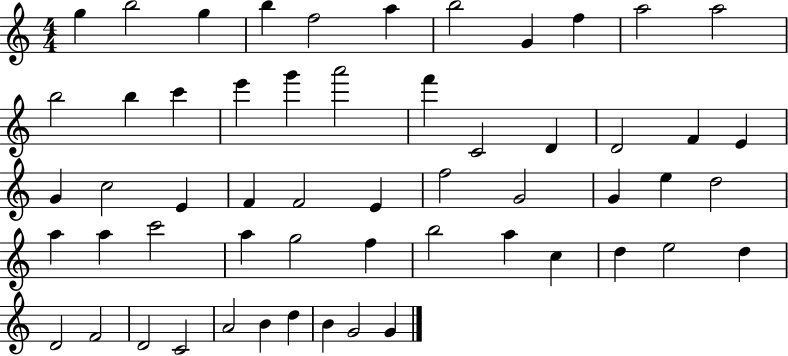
G5/q B5/h G5/q B5/q F5/h A5/q B5/h G4/q F5/q A5/h A5/h B5/h B5/q C6/q E6/q G6/q A6/h F6/q C4/h D4/q D4/h F4/q E4/q G4/q C5/h E4/q F4/q F4/h E4/q F5/h G4/h G4/q E5/q D5/h A5/q A5/q C6/h A5/q G5/h F5/q B5/h A5/q C5/q D5/q E5/h D5/q D4/h F4/h D4/h C4/h A4/h B4/q D5/q B4/q G4/h G4/q